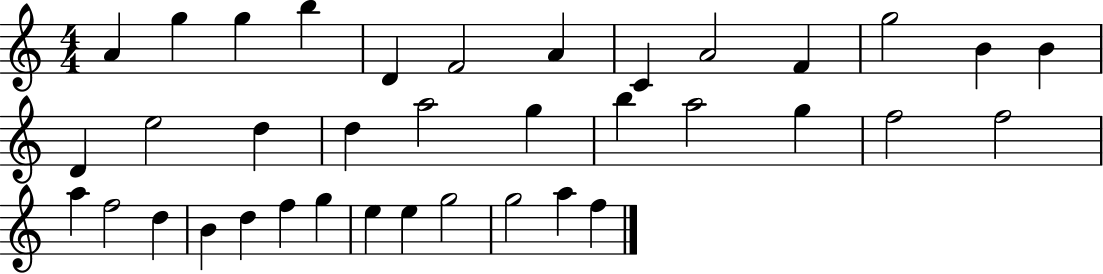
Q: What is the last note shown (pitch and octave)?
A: F5